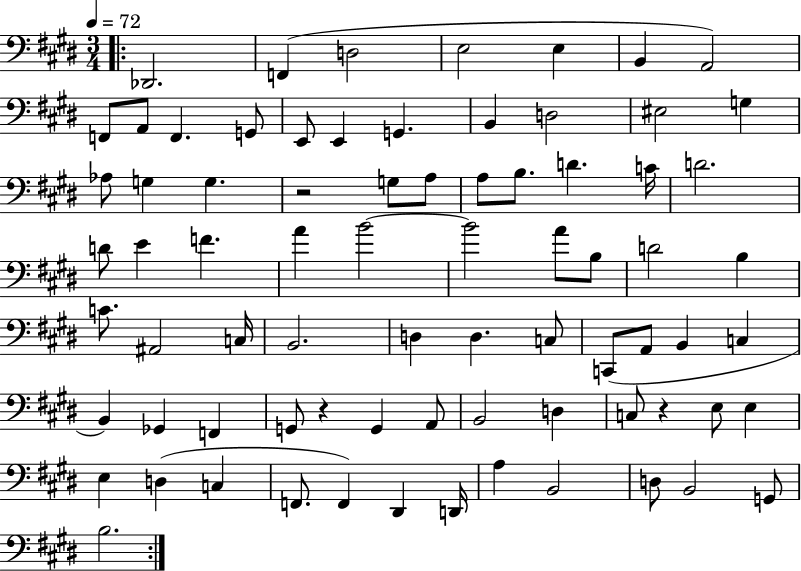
{
  \clef bass
  \numericTimeSignature
  \time 3/4
  \key e \major
  \tempo 4 = 72
  \repeat volta 2 { \bar ".|:" des,2. | f,4( d2 | e2 e4 | b,4 a,2) | \break f,8 a,8 f,4. g,8 | e,8 e,4 g,4. | b,4 d2 | eis2 g4 | \break aes8 g4 g4. | r2 g8 a8 | a8 b8. d'4. c'16 | d'2. | \break d'8 e'4 f'4. | a'4 b'2~ | b'2 a'8 b8 | d'2 b4 | \break c'8. ais,2 c16 | b,2. | d4 d4. c8 | c,8( a,8 b,4 c4 | \break b,4) ges,4 f,4 | g,8 r4 g,4 a,8 | b,2 d4 | c8 r4 e8 e4 | \break e4 d4( c4 | f,8. f,4) dis,4 d,16 | a4 b,2 | d8 b,2 g,8 | \break b2. | }
}